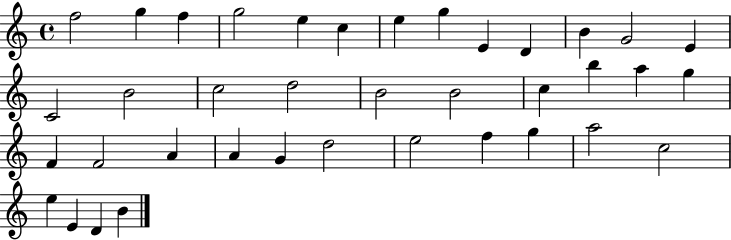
F5/h G5/q F5/q G5/h E5/q C5/q E5/q G5/q E4/q D4/q B4/q G4/h E4/q C4/h B4/h C5/h D5/h B4/h B4/h C5/q B5/q A5/q G5/q F4/q F4/h A4/q A4/q G4/q D5/h E5/h F5/q G5/q A5/h C5/h E5/q E4/q D4/q B4/q